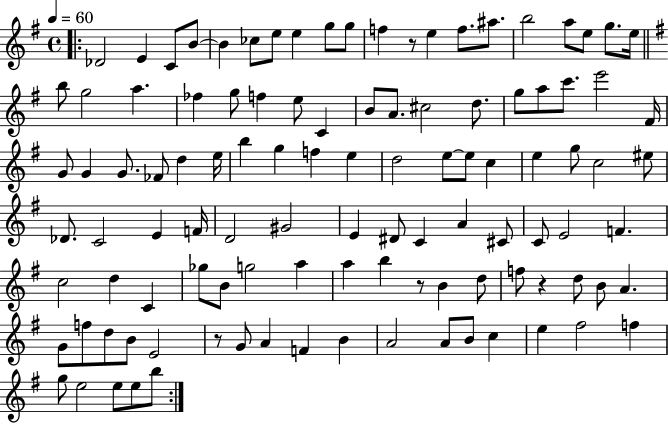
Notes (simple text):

Db4/h E4/q C4/e B4/e B4/q Cb5/e E5/e E5/q G5/e G5/e F5/q R/e E5/q F5/e. A#5/e. B5/h A5/e E5/e G5/e. E5/s B5/e G5/h A5/q. Fb5/q G5/e F5/q E5/e C4/q B4/e A4/e. C#5/h D5/e. G5/e A5/e C6/e. E6/h F#4/s G4/e G4/q G4/e. Fb4/e D5/q E5/s B5/q G5/q F5/q E5/q D5/h E5/e E5/e C5/q E5/q G5/e C5/h E#5/e Db4/e. C4/h E4/q F4/s D4/h G#4/h E4/q D#4/e C4/q A4/q C#4/e C4/e E4/h F4/q. C5/h D5/q C4/q Gb5/e B4/e G5/h A5/q A5/q B5/q R/e B4/q D5/e F5/e R/q D5/e B4/e A4/q. G4/e F5/e D5/e B4/e E4/h R/e G4/e A4/q F4/q B4/q A4/h A4/e B4/e C5/q E5/q F#5/h F5/q G5/e E5/h E5/e E5/e B5/e